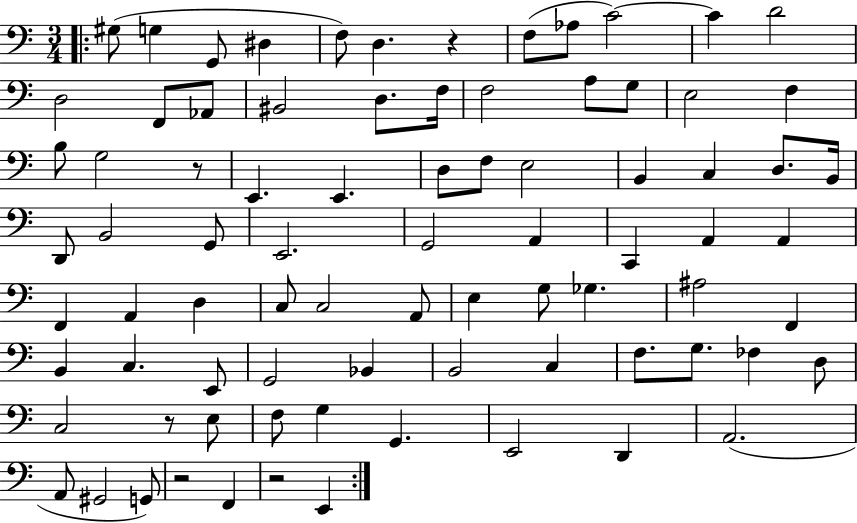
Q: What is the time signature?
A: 3/4